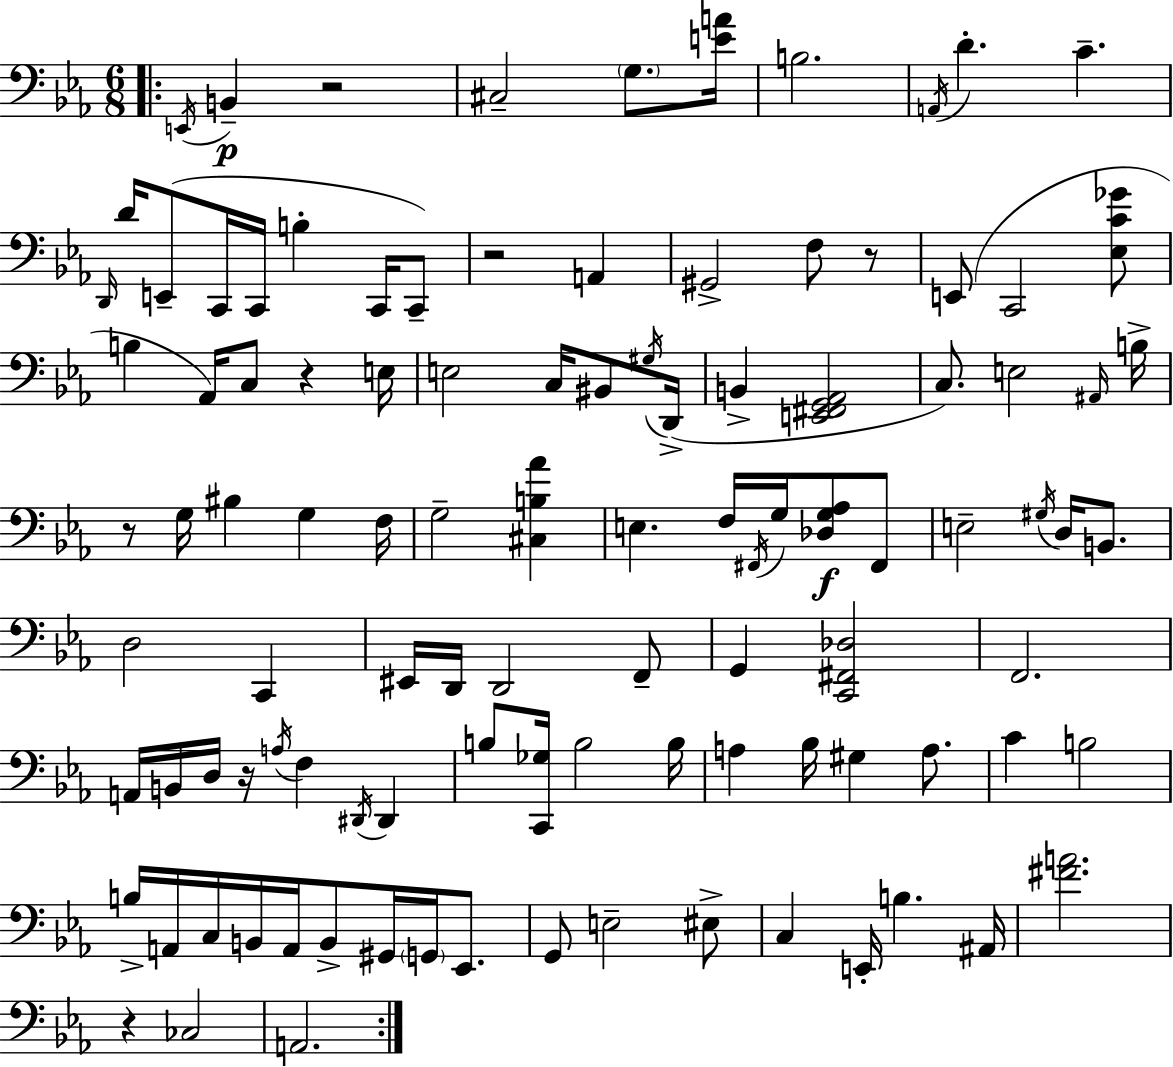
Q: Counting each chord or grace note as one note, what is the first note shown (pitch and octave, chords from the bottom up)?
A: E2